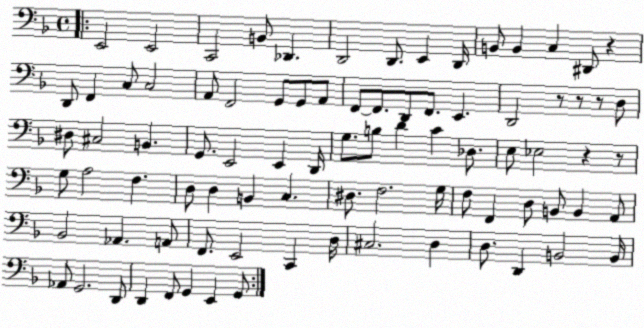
X:1
T:
M:C
L:1/8
K:F clef=bass
|: E,,4 E,,4 | C,,4 =B,, _D,,3 | D,,4 D,,3/2 E,,2 D,,/2 | =B,, =B,,2 C,2 ^D,, z2 |
D,, F,,2 C, C,4 | A,, F,,4 G,, G,, A,, | F,,- F,,3/2 D,, F,,3/2 E,,3 | D,,4 z z z D, |
^D, ^C,4 =B,,3 | G,,3/2 E,,4 E,,2 D,,/2 | G,3/2 =B, D2 C2 _D,3/2 | E, _E,4 z2 z |
G, A,4 F,3 | D, D,2 =B,,2 C,3 | ^D,3/2 F,6 G,/2 | F, F,,2 D, =B,, =B,,2 A,, |
B,,4 _A,,3 =A,, | F,,3/2 E,,4 C,,2 D,/2 | ^C,6 D,2 | D,3/2 D,,2 =B,,4 =B,,/2 |
_A,, G,,6 D,, | D,,2 F,, G,,2 E,,2 G,, :|